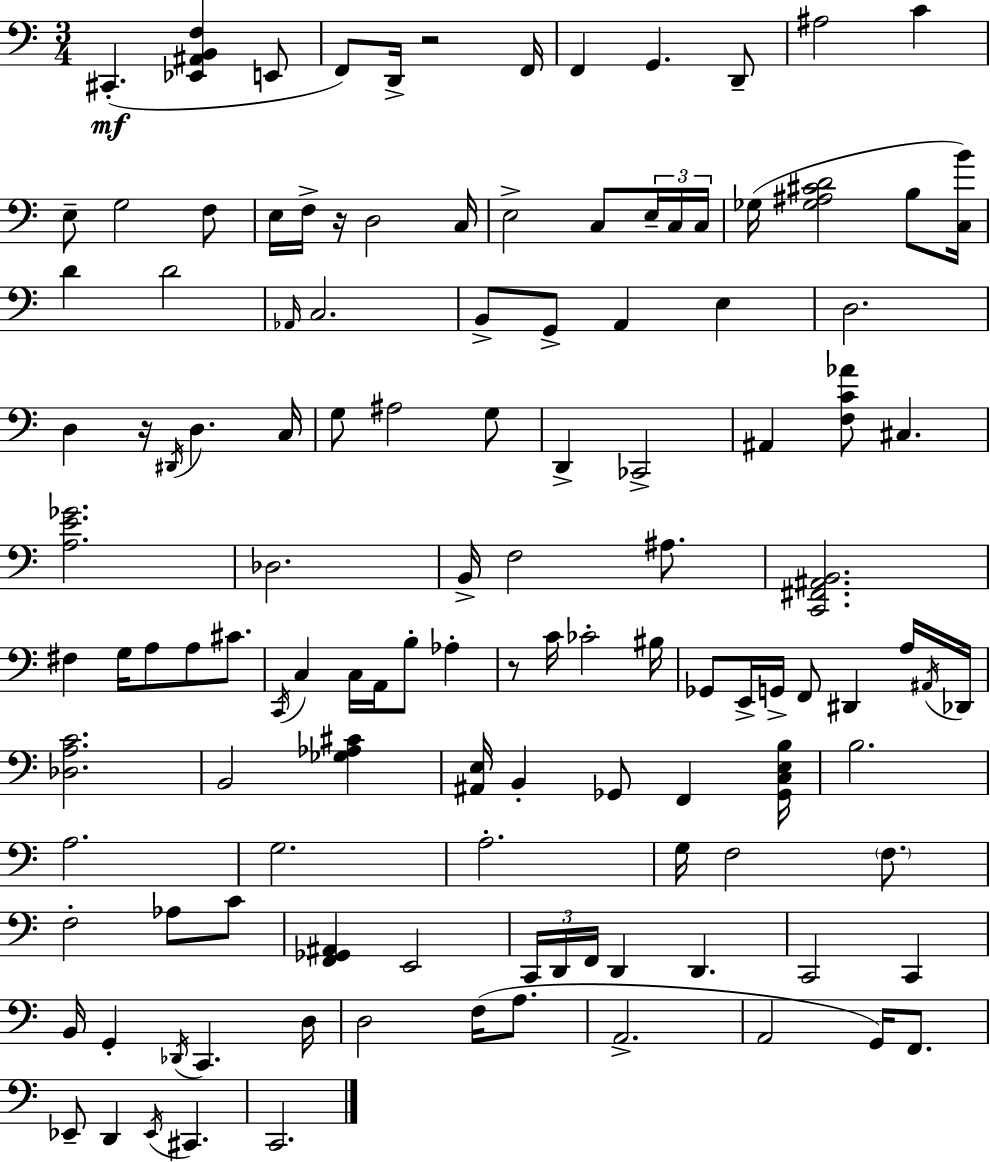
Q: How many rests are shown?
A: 4